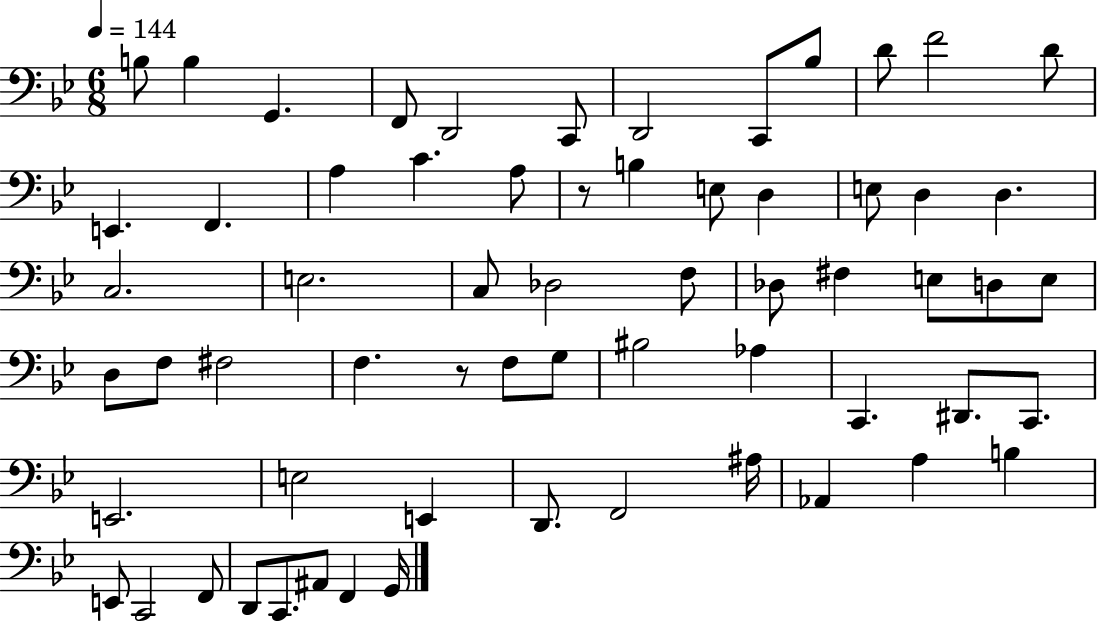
{
  \clef bass
  \numericTimeSignature
  \time 6/8
  \key bes \major
  \tempo 4 = 144
  b8 b4 g,4. | f,8 d,2 c,8 | d,2 c,8 bes8 | d'8 f'2 d'8 | \break e,4. f,4. | a4 c'4. a8 | r8 b4 e8 d4 | e8 d4 d4. | \break c2. | e2. | c8 des2 f8 | des8 fis4 e8 d8 e8 | \break d8 f8 fis2 | f4. r8 f8 g8 | bis2 aes4 | c,4. dis,8. c,8. | \break e,2. | e2 e,4 | d,8. f,2 ais16 | aes,4 a4 b4 | \break e,8 c,2 f,8 | d,8 c,8. ais,8 f,4 g,16 | \bar "|."
}